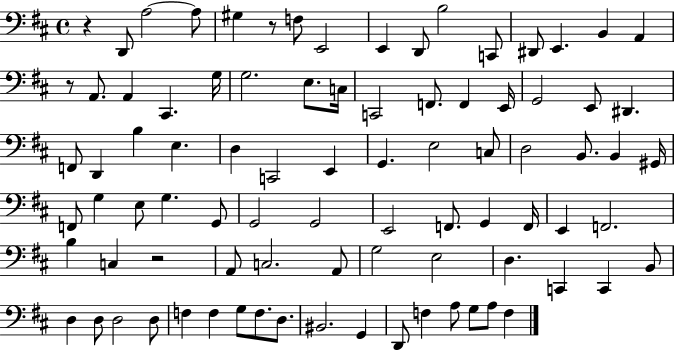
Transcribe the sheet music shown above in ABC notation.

X:1
T:
M:C
L:1/8
K:D clef=bass
z2 D,, A,4- A, | ^G,2 z =F, E,,4 | E,,2 D,, B,4 =C,, | ^D,, E,,3 B,,2 A,,2 |
z A,,3/2 A,,2 C,,3 G,/2 | G,6 E,3/2 =C,/2 | =C,,4 =F,,3/2 =F,,2 E,,/2 | G,,4 E,, ^D,,3 |
=F,, D,,2 B,2 E,3 | D,2 =C,,4 E,,2 | G,,3 E,4 =C, | D,4 B,,3/2 B,,2 ^G,,/2 |
=F,, G,2 E, G,3 G,, | G,,4 G,,4 | E,,4 =F,,3/2 G,,2 =F,,/2 | E,,2 =F,,6 |
B,2 =C,2 z4 | A,, =C,6 A,, | G,4 E,4 | D,3 =C,,2 =C,,2 B,, |
D,2 D, D,4 D, | =F,2 =F,2 G, =F,3/2 D,3/2 | ^B,,6 G,,2 | D,, =F,2 A, G, A, =F,2 |]